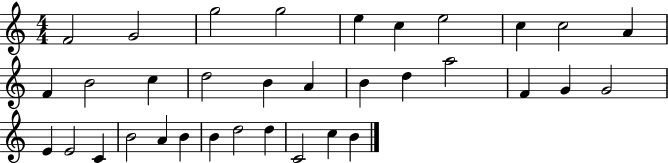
F4/h G4/h G5/h G5/h E5/q C5/q E5/h C5/q C5/h A4/q F4/q B4/h C5/q D5/h B4/q A4/q B4/q D5/q A5/h F4/q G4/q G4/h E4/q E4/h C4/q B4/h A4/q B4/q B4/q D5/h D5/q C4/h C5/q B4/q